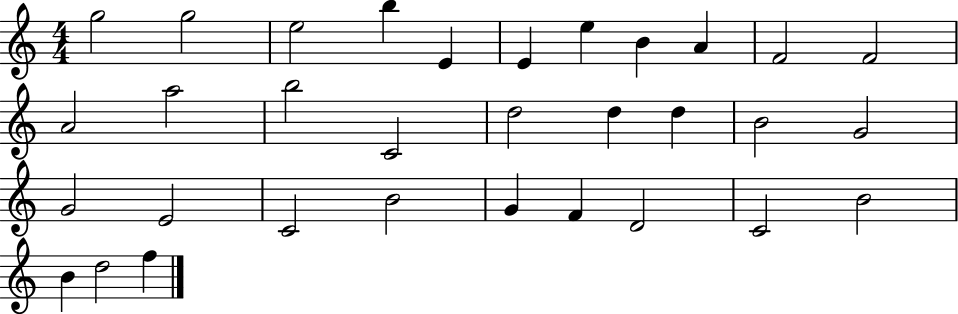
G5/h G5/h E5/h B5/q E4/q E4/q E5/q B4/q A4/q F4/h F4/h A4/h A5/h B5/h C4/h D5/h D5/q D5/q B4/h G4/h G4/h E4/h C4/h B4/h G4/q F4/q D4/h C4/h B4/h B4/q D5/h F5/q